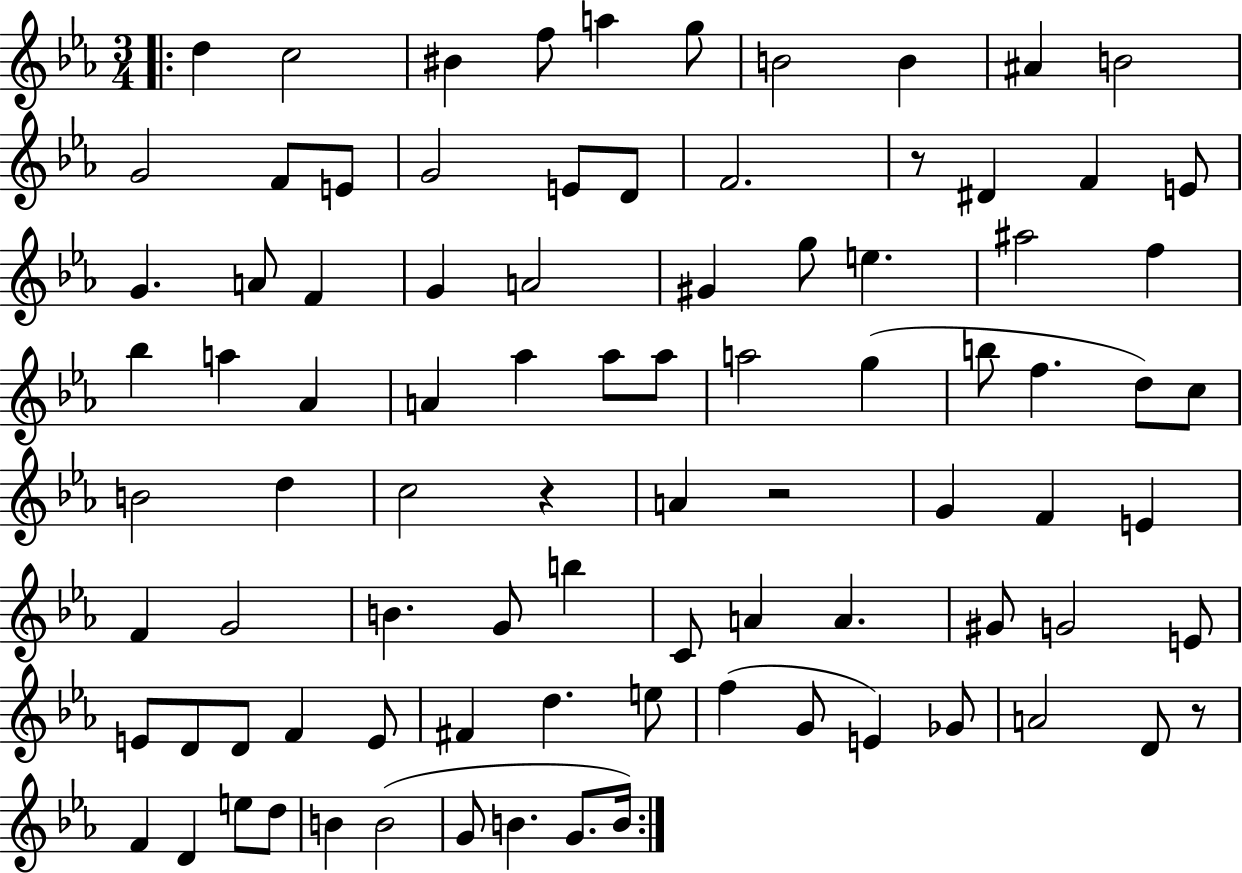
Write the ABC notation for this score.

X:1
T:
M:3/4
L:1/8
K:Eb
|: d2 c4 | ^B2 f =a2 g | =B4 =B2 | ^A2 =B4 |
G4 F =E | G4 =E D | F6 | z ^D2 F2 =E |
G3 =A F2 | G2 =A4 | ^G2 =g =e3 | ^a4 f2 |
b2 =a2 _A2 | =A2 _a2 _a _a | =a4 (g2 | =b f3 d) c |
=B4 d2 | c4 z2 | =A2 z4 | G2 F2 =E2 |
F2 G4 | =B3 G =b2 | C =A2 =A3 | ^G =G4 =E |
=E D D F2 =E | ^F2 d3 =e | (f2 G =E2) _G | =A4 D z |
F2 D2 =e d | =B2 (=B4 | G =B3 G3/2 =B/2) :|